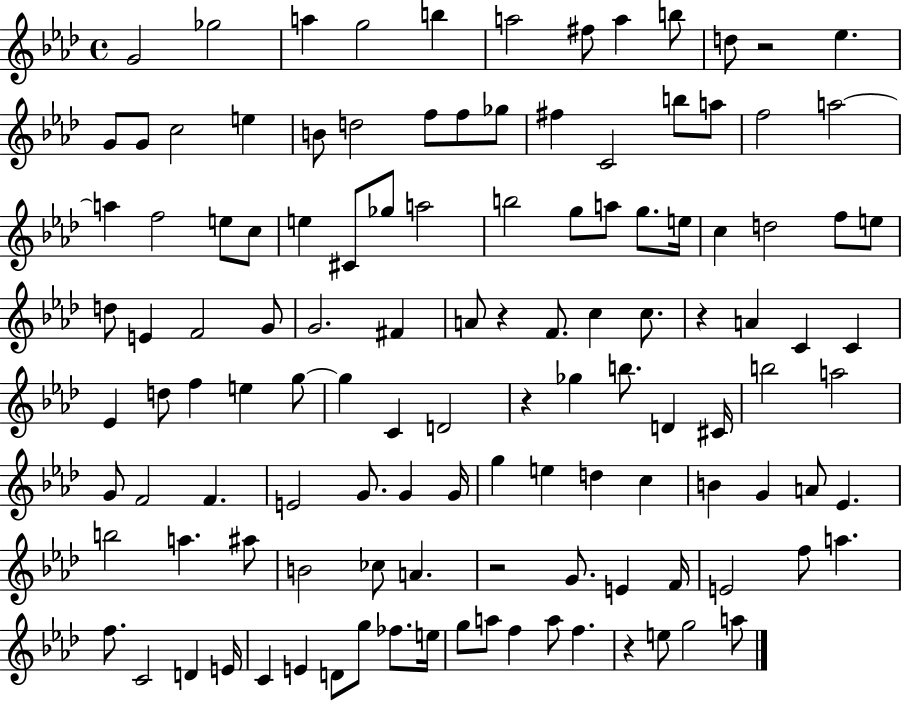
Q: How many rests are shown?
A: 6